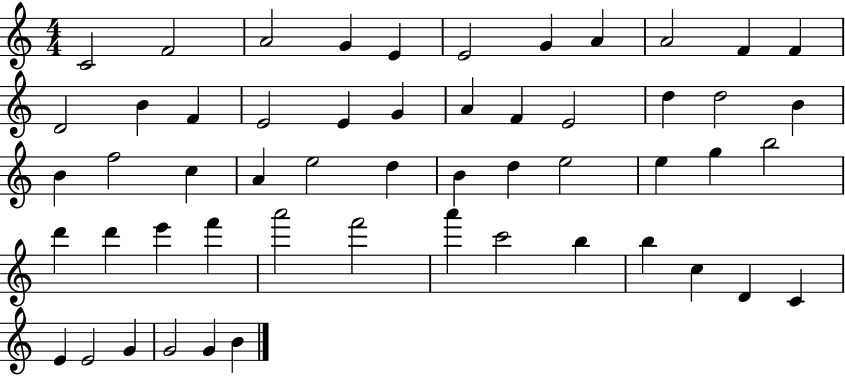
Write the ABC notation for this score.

X:1
T:
M:4/4
L:1/8
K:C
C4 F4 | A4 G2 E2 | E4 G2 A2 | A4 F2 F2 |
D4 B2 F2 | E4 E2 G2 | A2 F2 E4 | d2 d4 B2 |
B2 f4 c2 | A2 e4 d2 | B2 d2 e4 | e2 g2 b4 |
d'2 d'2 e'2 f'2 | a'4 f'4 | a'2 c'4 b2 | b2 c2 D2 C2 |
E2 E4 G2 | G4 G2 B2 |]